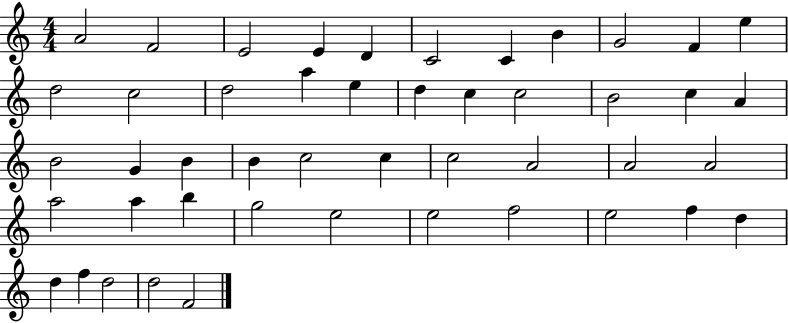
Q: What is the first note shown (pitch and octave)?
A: A4